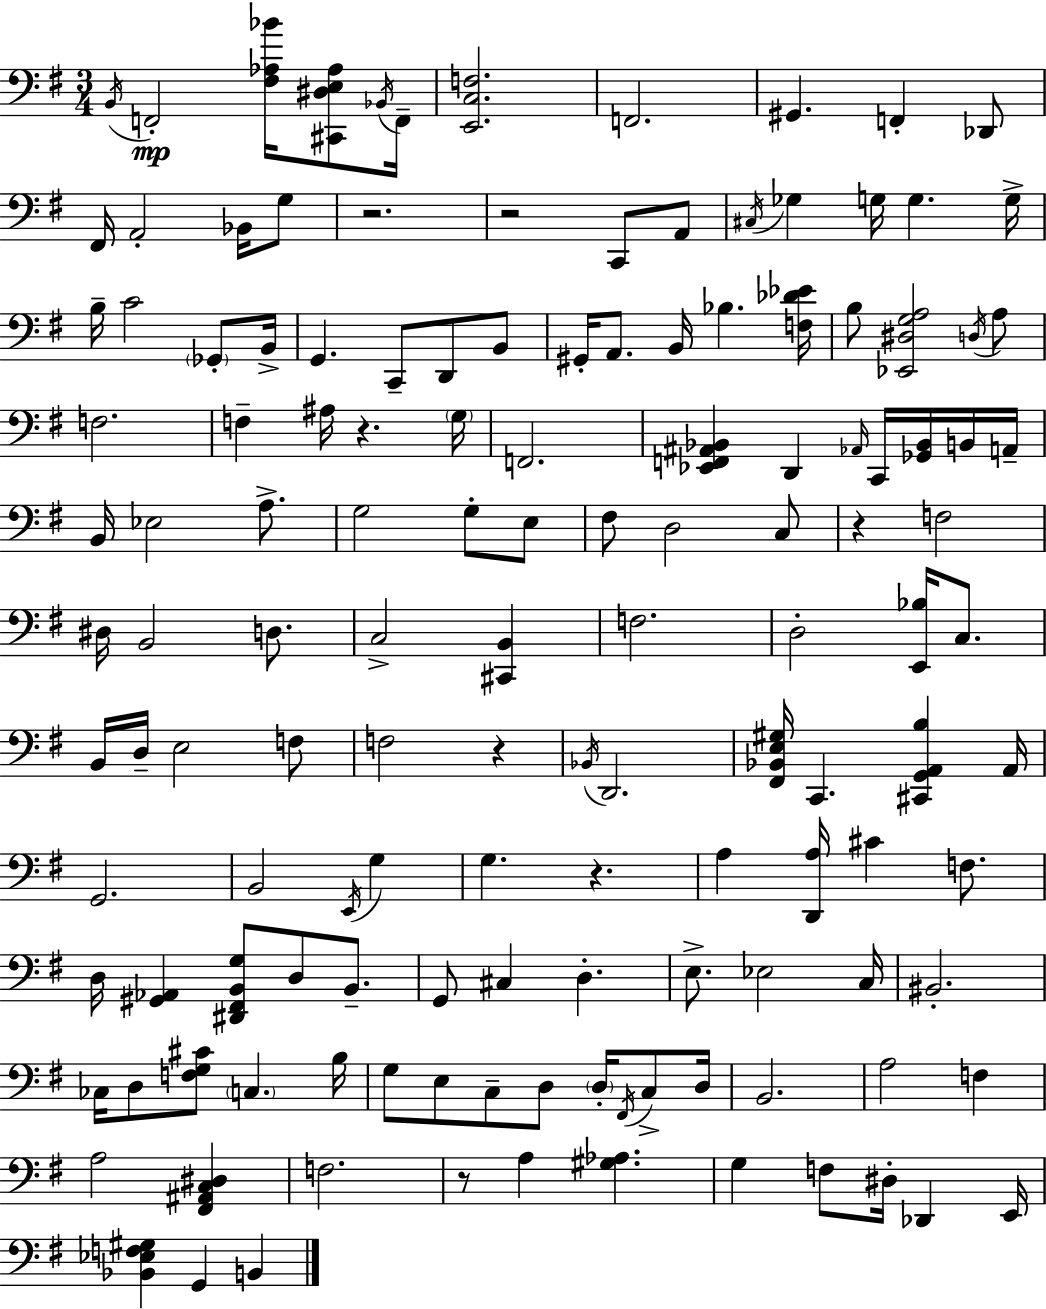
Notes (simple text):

{B2/s} F2/h [F#3,Ab3,Bb4]/s [C#2,D#3,E3,Ab3]/e {Bb2/s} F2/s [E2,C3,F3]/h. F2/h. G#2/q. F2/q Db2/e F#2/s A2/h Bb2/s G3/e R/h. R/h C2/e A2/e {C#3/s} Gb3/q G3/s G3/q. G3/s B3/s C4/h Gb2/e B2/s G2/q. C2/e D2/e B2/e G#2/s A2/e. B2/s Bb3/q. [F3,Db4,Eb4]/s B3/e [Eb2,D#3,G3,A3]/h {D3/s} A3/e F3/h. F3/q A#3/s R/q. G3/s F2/h. [Eb2,F2,A#2,Bb2]/q D2/q {Ab2/s} C2/s [Gb2,Bb2]/s B2/s A2/s B2/s Eb3/h A3/e. G3/h G3/e E3/e F#3/e D3/h C3/e R/q F3/h D#3/s B2/h D3/e. C3/h [C#2,B2]/q F3/h. D3/h [E2,Bb3]/s C3/e. B2/s D3/s E3/h F3/e F3/h R/q {Bb2/s} D2/h. [F#2,Bb2,E3,G#3]/s C2/q. [C#2,G2,A2,B3]/q A2/s G2/h. B2/h {E2/s} G3/q G3/q. R/q. A3/q [D2,A3]/s C#4/q F3/e. D3/s [G#2,Ab2]/q [D#2,F#2,B2,G3]/e D3/e B2/e. G2/e C#3/q D3/q. E3/e. Eb3/h C3/s B#2/h. Cb3/s D3/e [F3,G3,C#4]/e C3/q. B3/s G3/e E3/e C3/e D3/e D3/s {F#2/s} C3/e D3/s B2/h. A3/h F3/q A3/h [F#2,A#2,C3,D#3]/q F3/h. R/e A3/q [G#3,Ab3]/q. G3/q F3/e D#3/s Db2/q E2/s [Bb2,Eb3,F3,G#3]/q G2/q B2/q